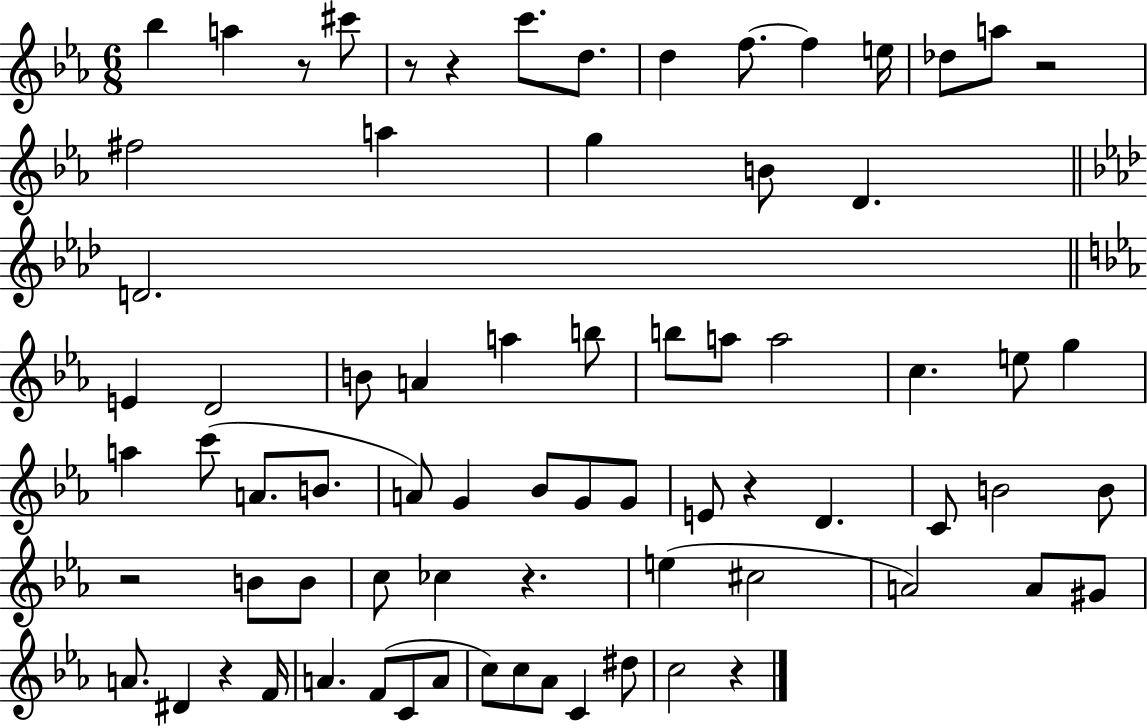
{
  \clef treble
  \numericTimeSignature
  \time 6/8
  \key ees \major
  bes''4 a''4 r8 cis'''8 | r8 r4 c'''8. d''8. | d''4 f''8.~ f''4 e''16 | des''8 a''8 r2 | \break fis''2 a''4 | g''4 b'8 d'4. | \bar "||" \break \key f \minor d'2. | \bar "||" \break \key ees \major e'4 d'2 | b'8 a'4 a''4 b''8 | b''8 a''8 a''2 | c''4. e''8 g''4 | \break a''4 c'''8( a'8. b'8. | a'8) g'4 bes'8 g'8 g'8 | e'8 r4 d'4. | c'8 b'2 b'8 | \break r2 b'8 b'8 | c''8 ces''4 r4. | e''4( cis''2 | a'2) a'8 gis'8 | \break a'8. dis'4 r4 f'16 | a'4. f'8( c'8 a'8 | c''8) c''8 aes'8 c'4 dis''8 | c''2 r4 | \break \bar "|."
}